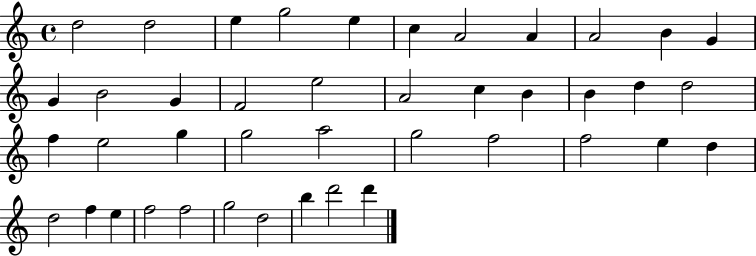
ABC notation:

X:1
T:
M:C
L:1/8
K:C
d4 d4 | e2 g4 e2 | c2 A4 A2 | A4 B2 G2 |
G2 B4 G2 | F4 e4 | A4 c2 B2 | B2 d2 d4 |
f2 e4 g2 | g4 a4 | g4 f4 | f4 e2 d2 |
d4 f2 e2 | f4 f4 | g4 d4 | b2 d'4 d'2 |]